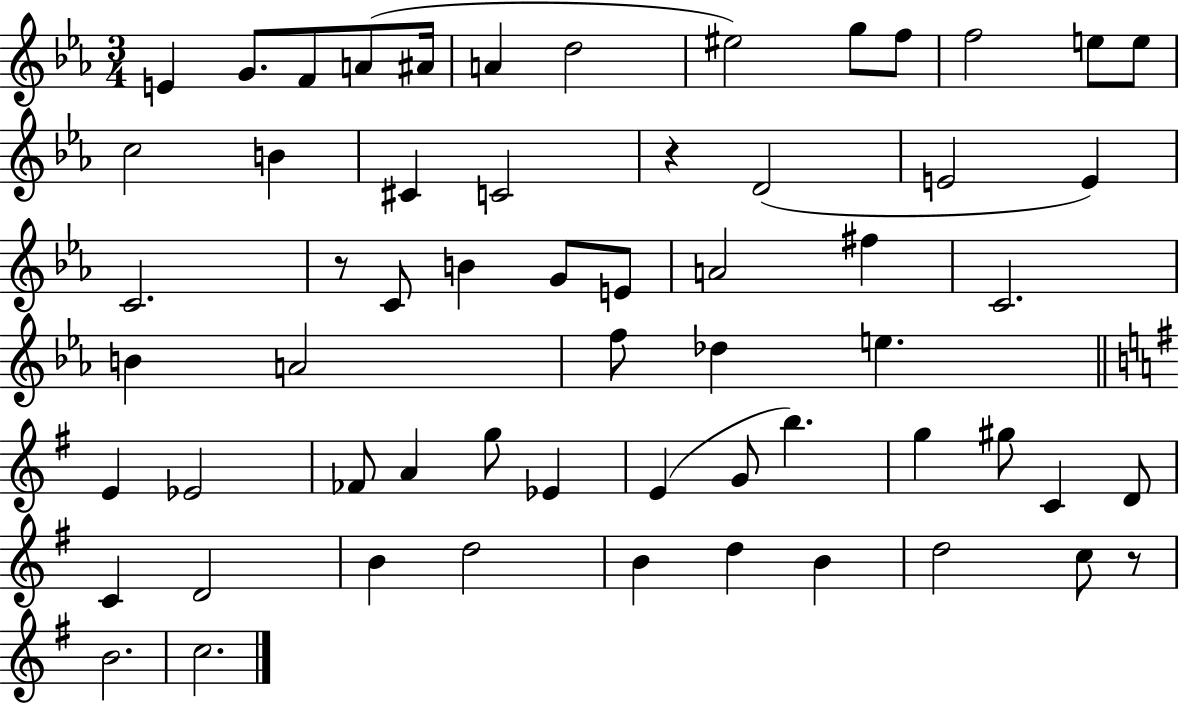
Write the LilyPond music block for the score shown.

{
  \clef treble
  \numericTimeSignature
  \time 3/4
  \key ees \major
  e'4 g'8. f'8 a'8( ais'16 | a'4 d''2 | eis''2) g''8 f''8 | f''2 e''8 e''8 | \break c''2 b'4 | cis'4 c'2 | r4 d'2( | e'2 e'4) | \break c'2. | r8 c'8 b'4 g'8 e'8 | a'2 fis''4 | c'2. | \break b'4 a'2 | f''8 des''4 e''4. | \bar "||" \break \key e \minor e'4 ees'2 | fes'8 a'4 g''8 ees'4 | e'4( g'8 b''4.) | g''4 gis''8 c'4 d'8 | \break c'4 d'2 | b'4 d''2 | b'4 d''4 b'4 | d''2 c''8 r8 | \break b'2. | c''2. | \bar "|."
}